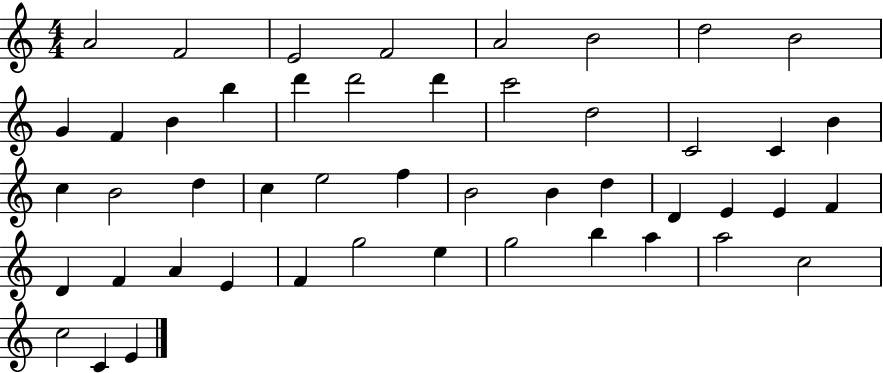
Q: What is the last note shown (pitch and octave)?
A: E4